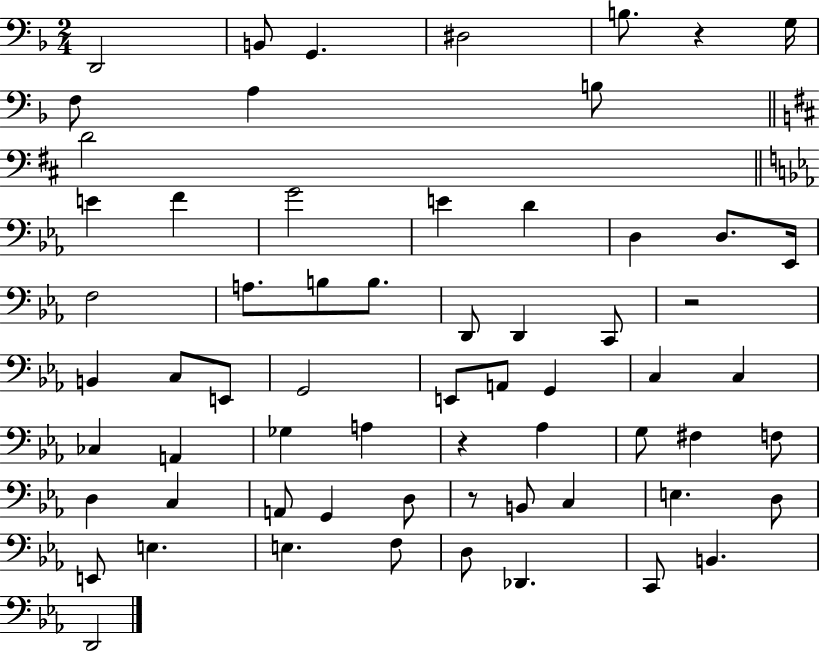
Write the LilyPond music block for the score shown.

{
  \clef bass
  \numericTimeSignature
  \time 2/4
  \key f \major
  d,2 | b,8 g,4. | dis2 | b8. r4 g16 | \break f8 a4 b8 | \bar "||" \break \key d \major d'2 | \bar "||" \break \key c \minor e'4 f'4 | g'2 | e'4 d'4 | d4 d8. ees,16 | \break f2 | a8. b8 b8. | d,8 d,4 c,8 | r2 | \break b,4 c8 e,8 | g,2 | e,8 a,8 g,4 | c4 c4 | \break ces4 a,4 | ges4 a4 | r4 aes4 | g8 fis4 f8 | \break d4 c4 | a,8 g,4 d8 | r8 b,8 c4 | e4. d8 | \break e,8 e4. | e4. f8 | d8 des,4. | c,8 b,4. | \break d,2 | \bar "|."
}